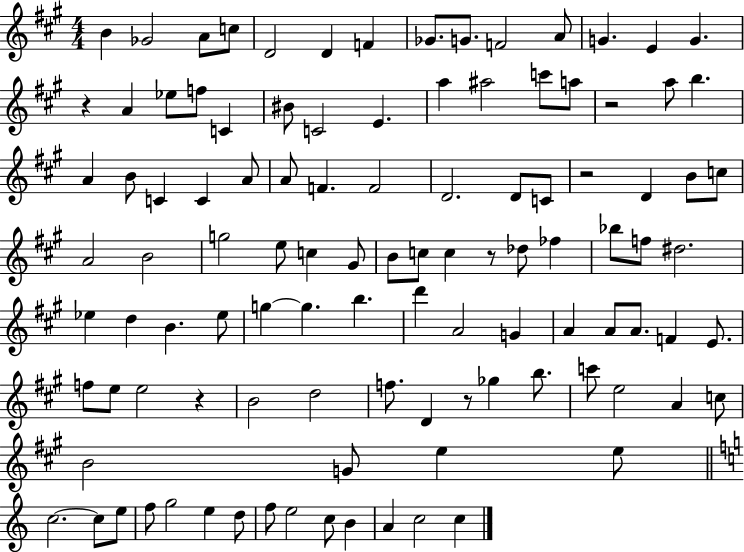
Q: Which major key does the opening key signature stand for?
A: A major